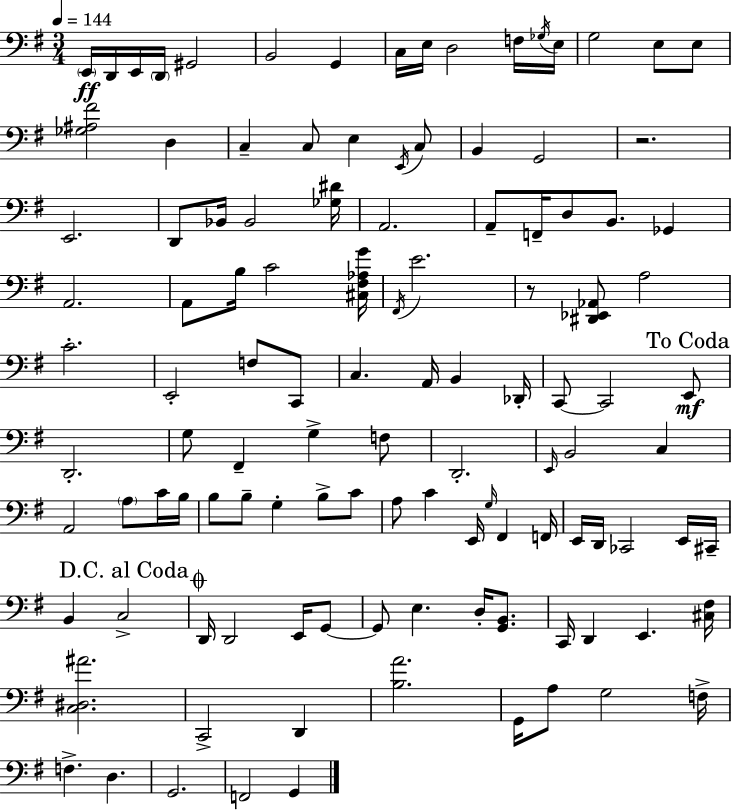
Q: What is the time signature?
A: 3/4